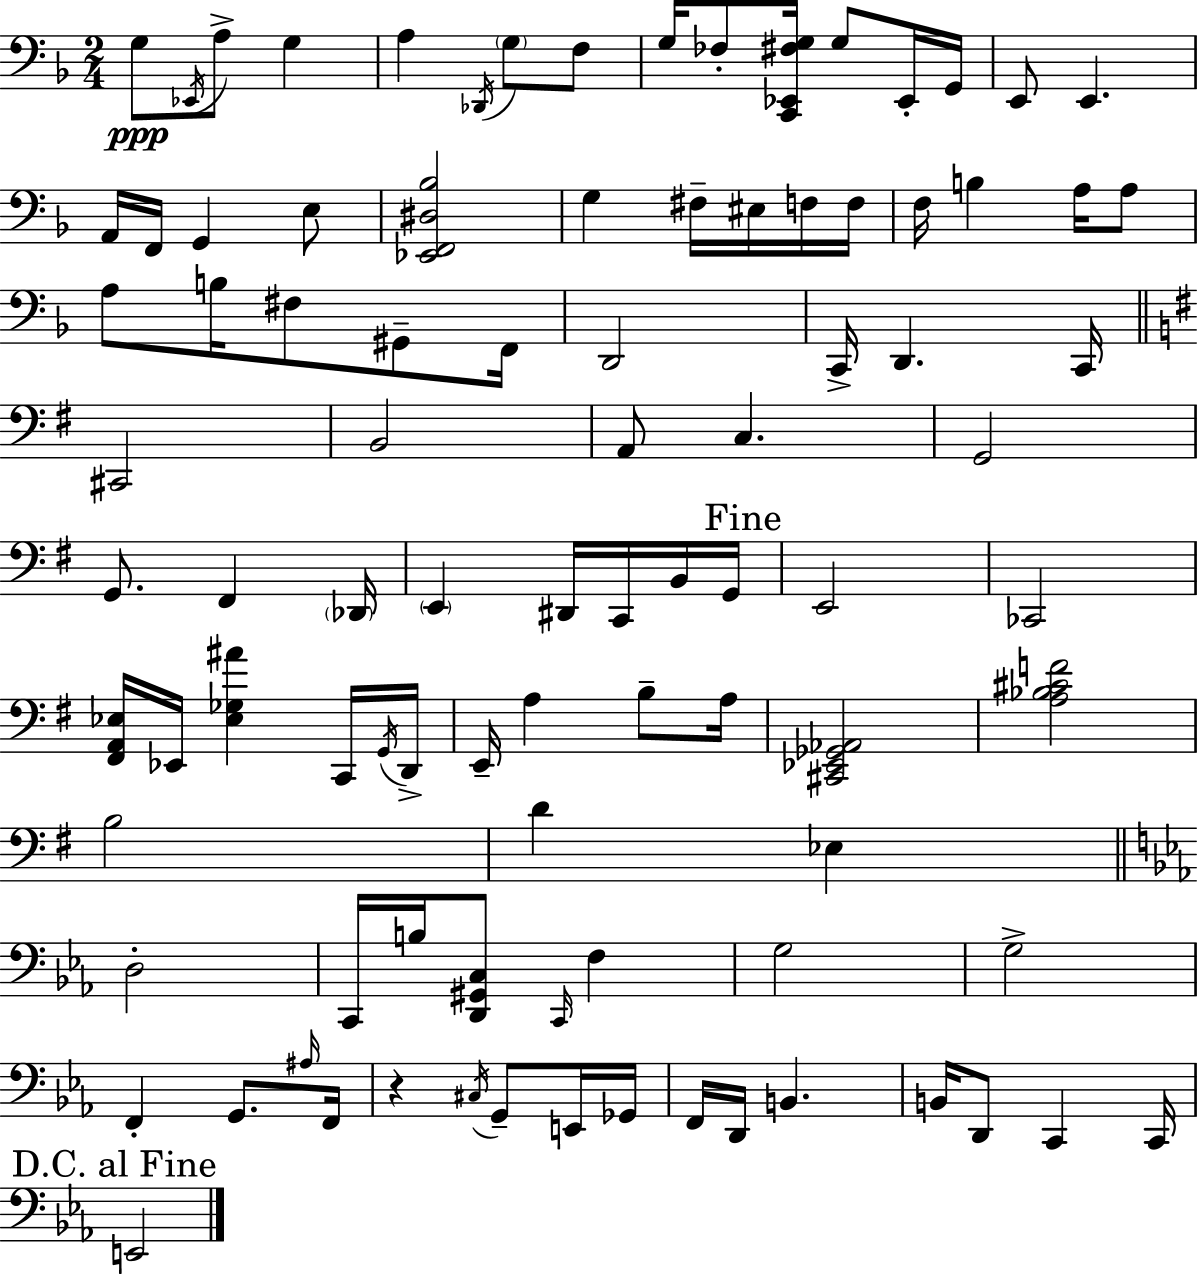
{
  \clef bass
  \numericTimeSignature
  \time 2/4
  \key d \minor
  g8\ppp \acciaccatura { ees,16 } a8-> g4 | a4 \acciaccatura { des,16 } \parenthesize g8 f8 | g16 fes8-. <c, ees, fis g>16 g8 ees,16-. g,16 | e,8 e,4. | \break a,16 f,16 g,4 e8 | <ees, f, dis bes>2 | g4 fis16-- eis16 f16 f16 | f16 b4 a16 a8 | \break a8 b16 fis8 gis,8-- f,16 | d,2 | c,16-> d,4. c,16 | \bar "||" \break \key e \minor cis,2 | b,2 | a,8 c4. | g,2 | \break g,8. fis,4 \parenthesize des,16 | \parenthesize e,4 dis,16 c,16 b,16 g,16 | \once \override Score.RehearsalMark.break-visibility = #begin-of-line-invisible \once \override Score.RehearsalMark.self-alignment-X = #RIGHT \mark "Fine" e,2 | ces,2 | \break <fis, a, ees>16 ees,16 <ees ges ais'>4 c,16 \acciaccatura { g,16 } d,16-> | e,16-- a4 b8-- a16 | <cis, ees, ges, aes,>2 | <a bes cis' f'>2 | \break b2 | d'4 ees4 | \bar "||" \break \key ees \major d2-. | c,16 b16 <d, gis, c>8 \grace { c,16 } f4 | g2 | g2-> | \break f,4-. g,8. \grace { ais16 } f,16 | r4 \acciaccatura { cis16 } g,8-- e,16 ges,16 | f,16 d,16 b,4. | b,16 d,8 c,4 c,16 | \break e,2 | \once \override Score.RehearsalMark.break-visibility = #begin-of-line-invisible \once \override Score.RehearsalMark.self-alignment-X = #RIGHT \mark "D.C. al Fine" \bar "|."
}